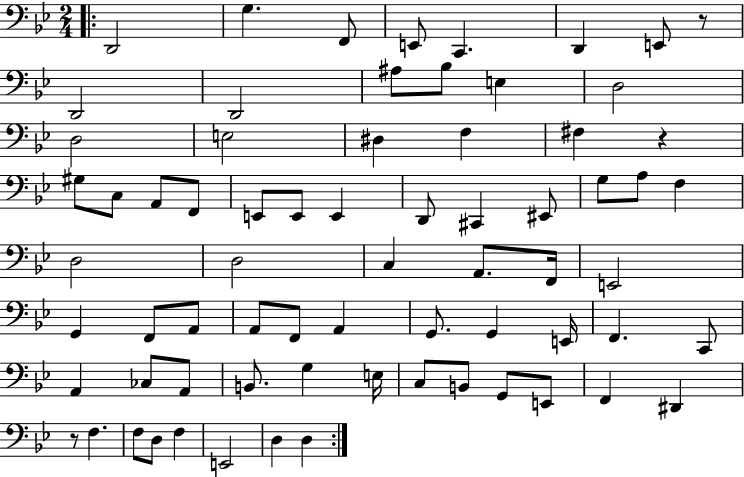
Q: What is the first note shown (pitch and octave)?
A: D2